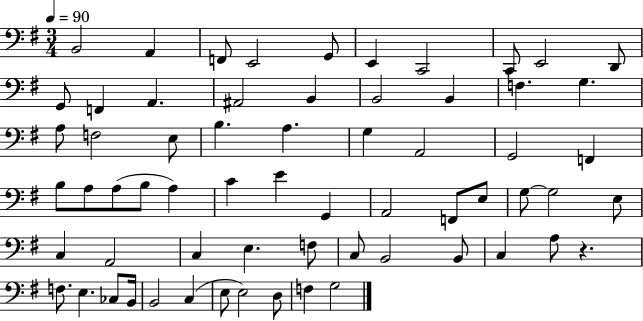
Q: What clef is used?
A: bass